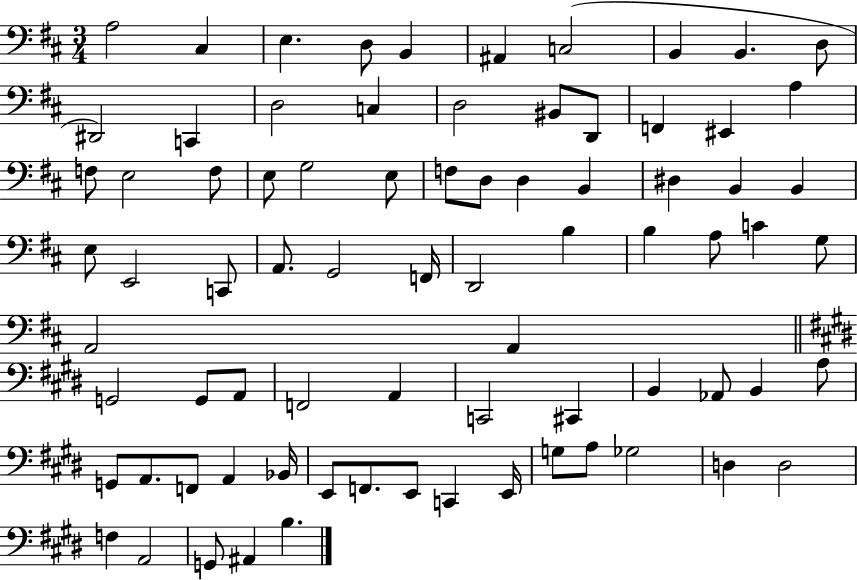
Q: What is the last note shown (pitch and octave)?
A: B3